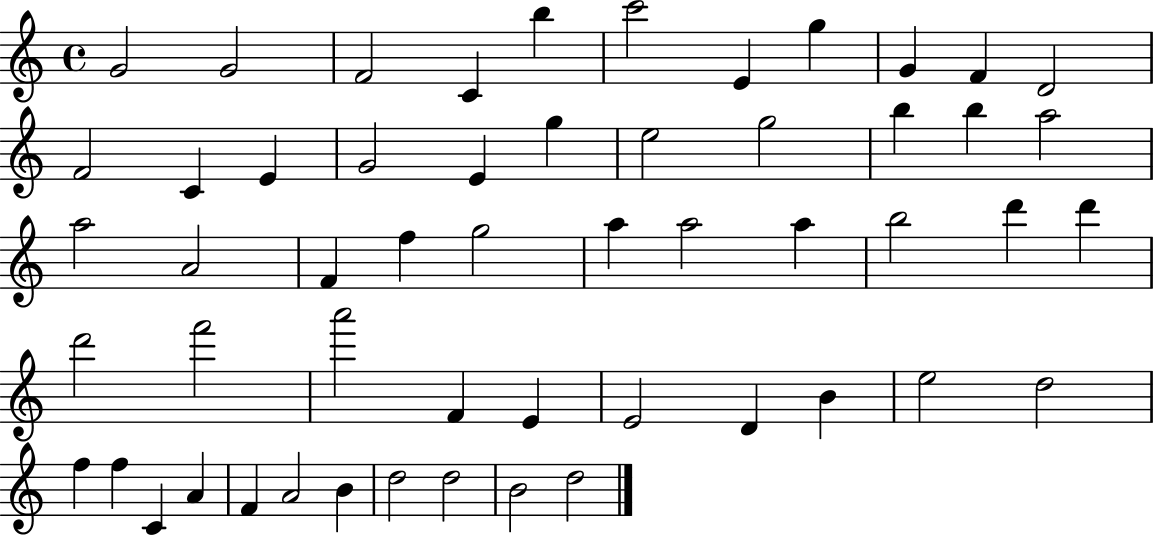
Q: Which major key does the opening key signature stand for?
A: C major